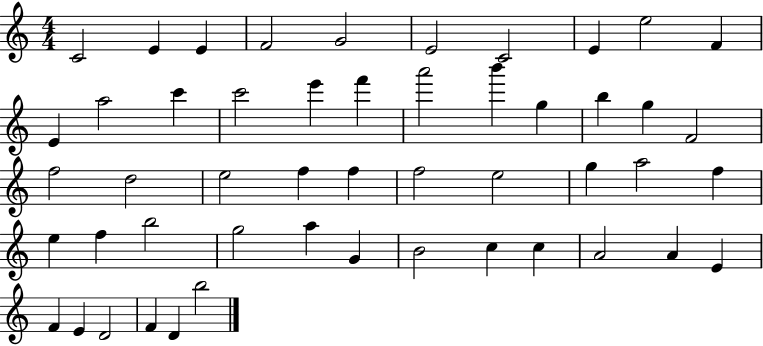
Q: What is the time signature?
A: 4/4